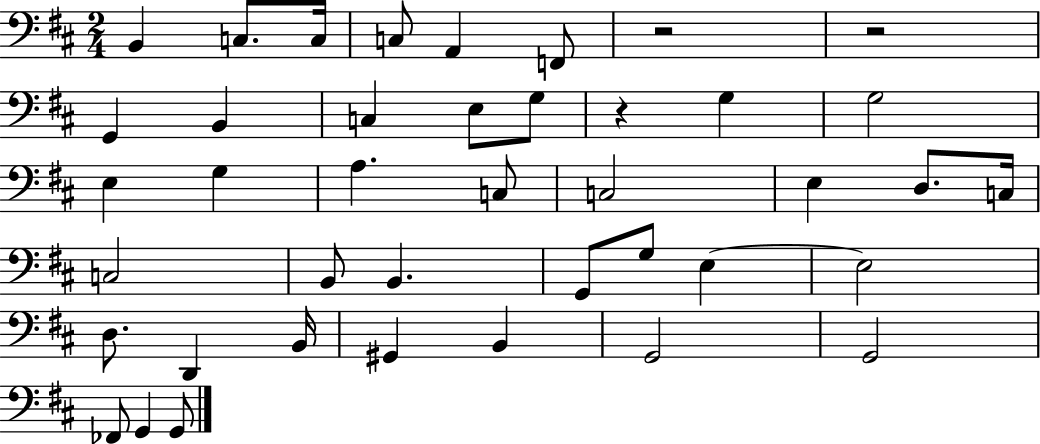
{
  \clef bass
  \numericTimeSignature
  \time 2/4
  \key d \major
  b,4 c8. c16 | c8 a,4 f,8 | r2 | r2 | \break g,4 b,4 | c4 e8 g8 | r4 g4 | g2 | \break e4 g4 | a4. c8 | c2 | e4 d8. c16 | \break c2 | b,8 b,4. | g,8 g8 e4~ | e2 | \break d8. d,4 b,16 | gis,4 b,4 | g,2 | g,2 | \break fes,8 g,4 g,8 | \bar "|."
}